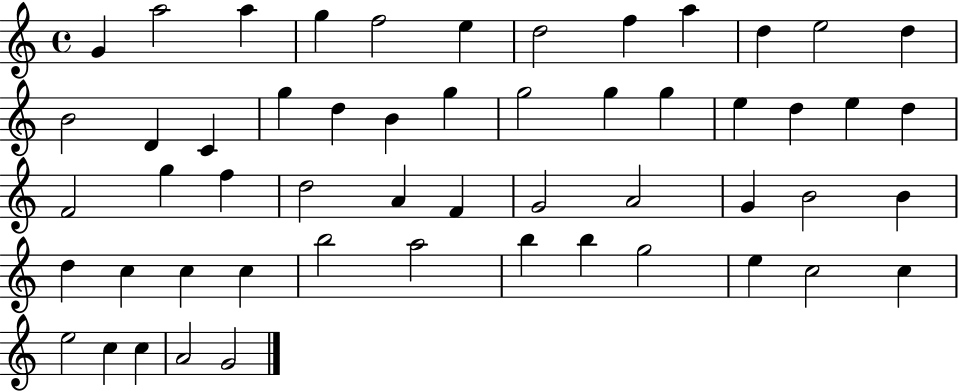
{
  \clef treble
  \time 4/4
  \defaultTimeSignature
  \key c \major
  g'4 a''2 a''4 | g''4 f''2 e''4 | d''2 f''4 a''4 | d''4 e''2 d''4 | \break b'2 d'4 c'4 | g''4 d''4 b'4 g''4 | g''2 g''4 g''4 | e''4 d''4 e''4 d''4 | \break f'2 g''4 f''4 | d''2 a'4 f'4 | g'2 a'2 | g'4 b'2 b'4 | \break d''4 c''4 c''4 c''4 | b''2 a''2 | b''4 b''4 g''2 | e''4 c''2 c''4 | \break e''2 c''4 c''4 | a'2 g'2 | \bar "|."
}